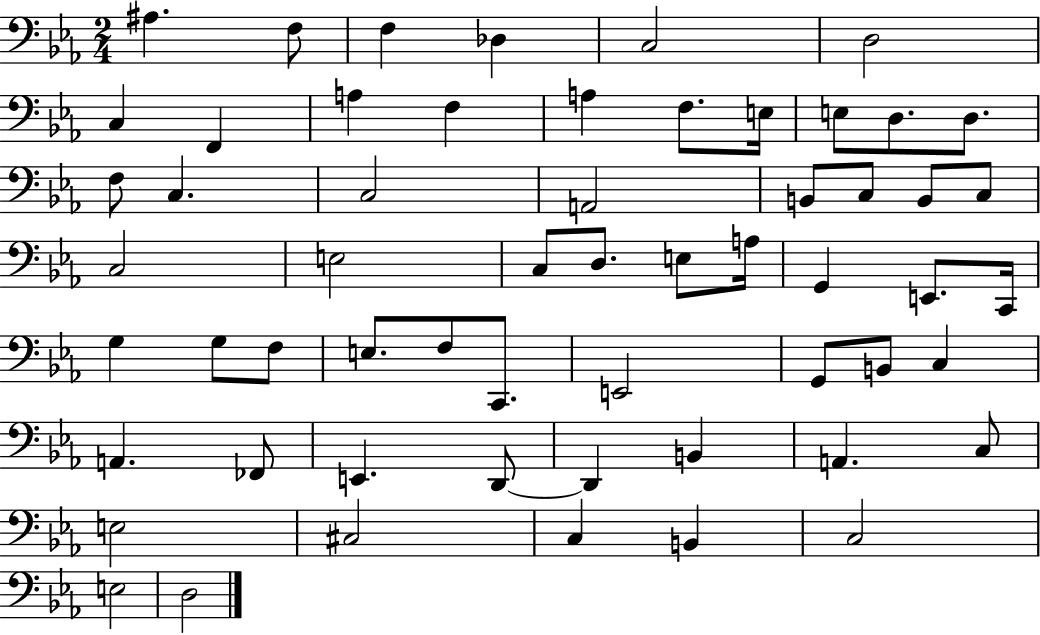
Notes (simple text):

A#3/q. F3/e F3/q Db3/q C3/h D3/h C3/q F2/q A3/q F3/q A3/q F3/e. E3/s E3/e D3/e. D3/e. F3/e C3/q. C3/h A2/h B2/e C3/e B2/e C3/e C3/h E3/h C3/e D3/e. E3/e A3/s G2/q E2/e. C2/s G3/q G3/e F3/e E3/e. F3/e C2/e. E2/h G2/e B2/e C3/q A2/q. Fb2/e E2/q. D2/e D2/q B2/q A2/q. C3/e E3/h C#3/h C3/q B2/q C3/h E3/h D3/h